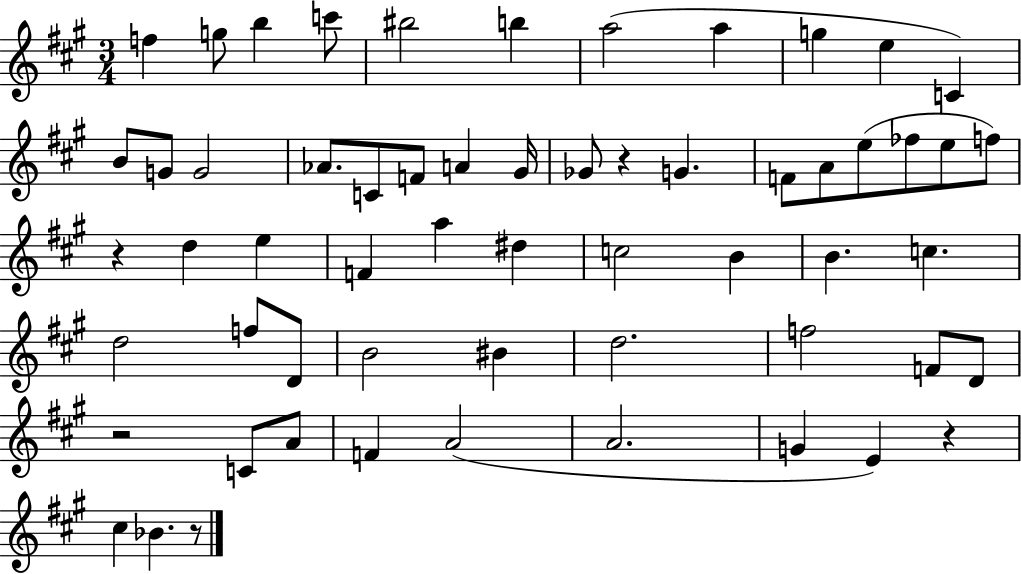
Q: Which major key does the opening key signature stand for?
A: A major